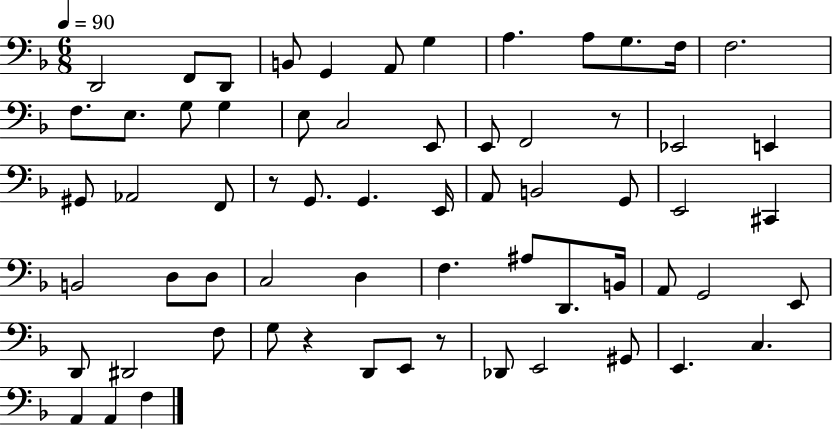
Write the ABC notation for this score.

X:1
T:
M:6/8
L:1/8
Q:1/4=90
K:F clef=bass
D,,4 F,, D,, | =B,, G,,2 A,, G,2 | A,3 A, G,3/2 F,/2 | F,6 |
F,3/2 E,3/2 G, G,2 | E, C,4 E,, | E,, F,,4 z | _E,,4 =E,,2 |
^G,, _A,,4 F,, | z G,,3/2 G,,3 E,,/2 | A,, =B,,4 G,, | E,,4 ^C,,2 |
=B,,4 D, D, | C,4 D,2 | F,3 ^A, D,,3/2 =B,,/2 | A,, G,,4 E,, |
D,, ^D,,4 F, | G, z2 D,, E,, z | _D,, E,,4 ^G,, | E,,3 C,3 |
A,,2 A,,2 F,2 |]